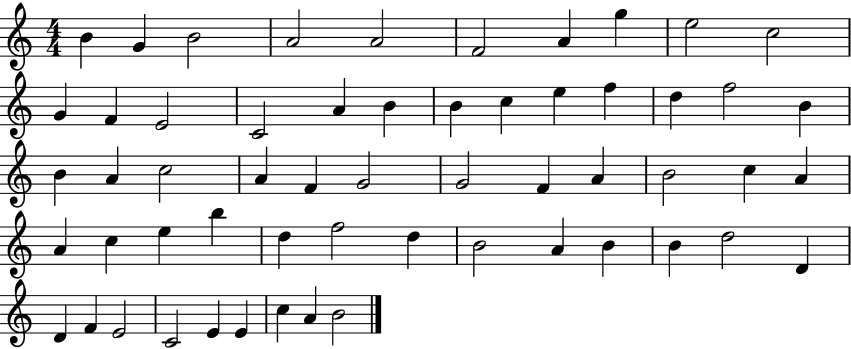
{
  \clef treble
  \numericTimeSignature
  \time 4/4
  \key c \major
  b'4 g'4 b'2 | a'2 a'2 | f'2 a'4 g''4 | e''2 c''2 | \break g'4 f'4 e'2 | c'2 a'4 b'4 | b'4 c''4 e''4 f''4 | d''4 f''2 b'4 | \break b'4 a'4 c''2 | a'4 f'4 g'2 | g'2 f'4 a'4 | b'2 c''4 a'4 | \break a'4 c''4 e''4 b''4 | d''4 f''2 d''4 | b'2 a'4 b'4 | b'4 d''2 d'4 | \break d'4 f'4 e'2 | c'2 e'4 e'4 | c''4 a'4 b'2 | \bar "|."
}